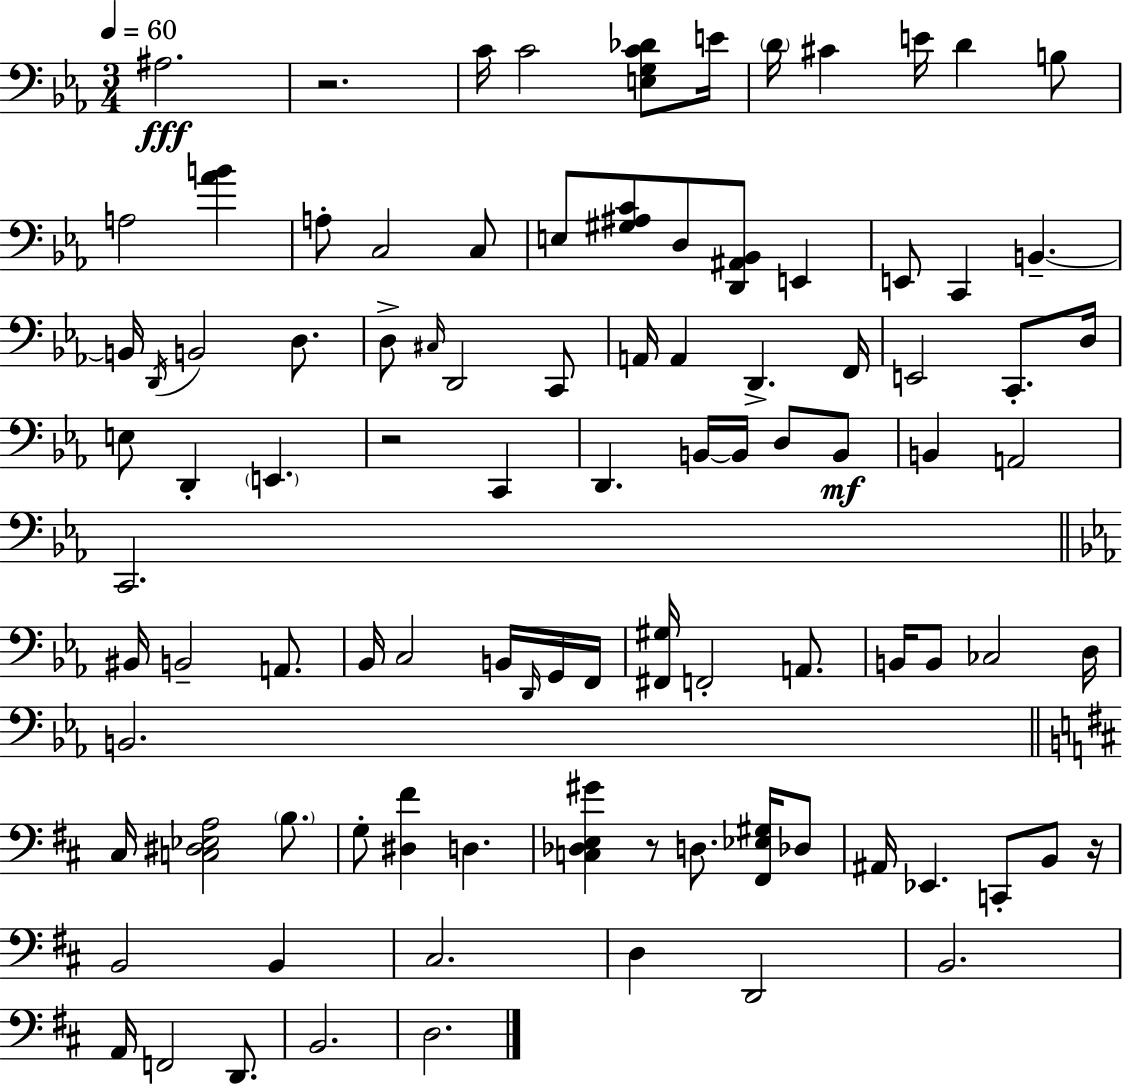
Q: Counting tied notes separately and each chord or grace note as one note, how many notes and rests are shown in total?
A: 96